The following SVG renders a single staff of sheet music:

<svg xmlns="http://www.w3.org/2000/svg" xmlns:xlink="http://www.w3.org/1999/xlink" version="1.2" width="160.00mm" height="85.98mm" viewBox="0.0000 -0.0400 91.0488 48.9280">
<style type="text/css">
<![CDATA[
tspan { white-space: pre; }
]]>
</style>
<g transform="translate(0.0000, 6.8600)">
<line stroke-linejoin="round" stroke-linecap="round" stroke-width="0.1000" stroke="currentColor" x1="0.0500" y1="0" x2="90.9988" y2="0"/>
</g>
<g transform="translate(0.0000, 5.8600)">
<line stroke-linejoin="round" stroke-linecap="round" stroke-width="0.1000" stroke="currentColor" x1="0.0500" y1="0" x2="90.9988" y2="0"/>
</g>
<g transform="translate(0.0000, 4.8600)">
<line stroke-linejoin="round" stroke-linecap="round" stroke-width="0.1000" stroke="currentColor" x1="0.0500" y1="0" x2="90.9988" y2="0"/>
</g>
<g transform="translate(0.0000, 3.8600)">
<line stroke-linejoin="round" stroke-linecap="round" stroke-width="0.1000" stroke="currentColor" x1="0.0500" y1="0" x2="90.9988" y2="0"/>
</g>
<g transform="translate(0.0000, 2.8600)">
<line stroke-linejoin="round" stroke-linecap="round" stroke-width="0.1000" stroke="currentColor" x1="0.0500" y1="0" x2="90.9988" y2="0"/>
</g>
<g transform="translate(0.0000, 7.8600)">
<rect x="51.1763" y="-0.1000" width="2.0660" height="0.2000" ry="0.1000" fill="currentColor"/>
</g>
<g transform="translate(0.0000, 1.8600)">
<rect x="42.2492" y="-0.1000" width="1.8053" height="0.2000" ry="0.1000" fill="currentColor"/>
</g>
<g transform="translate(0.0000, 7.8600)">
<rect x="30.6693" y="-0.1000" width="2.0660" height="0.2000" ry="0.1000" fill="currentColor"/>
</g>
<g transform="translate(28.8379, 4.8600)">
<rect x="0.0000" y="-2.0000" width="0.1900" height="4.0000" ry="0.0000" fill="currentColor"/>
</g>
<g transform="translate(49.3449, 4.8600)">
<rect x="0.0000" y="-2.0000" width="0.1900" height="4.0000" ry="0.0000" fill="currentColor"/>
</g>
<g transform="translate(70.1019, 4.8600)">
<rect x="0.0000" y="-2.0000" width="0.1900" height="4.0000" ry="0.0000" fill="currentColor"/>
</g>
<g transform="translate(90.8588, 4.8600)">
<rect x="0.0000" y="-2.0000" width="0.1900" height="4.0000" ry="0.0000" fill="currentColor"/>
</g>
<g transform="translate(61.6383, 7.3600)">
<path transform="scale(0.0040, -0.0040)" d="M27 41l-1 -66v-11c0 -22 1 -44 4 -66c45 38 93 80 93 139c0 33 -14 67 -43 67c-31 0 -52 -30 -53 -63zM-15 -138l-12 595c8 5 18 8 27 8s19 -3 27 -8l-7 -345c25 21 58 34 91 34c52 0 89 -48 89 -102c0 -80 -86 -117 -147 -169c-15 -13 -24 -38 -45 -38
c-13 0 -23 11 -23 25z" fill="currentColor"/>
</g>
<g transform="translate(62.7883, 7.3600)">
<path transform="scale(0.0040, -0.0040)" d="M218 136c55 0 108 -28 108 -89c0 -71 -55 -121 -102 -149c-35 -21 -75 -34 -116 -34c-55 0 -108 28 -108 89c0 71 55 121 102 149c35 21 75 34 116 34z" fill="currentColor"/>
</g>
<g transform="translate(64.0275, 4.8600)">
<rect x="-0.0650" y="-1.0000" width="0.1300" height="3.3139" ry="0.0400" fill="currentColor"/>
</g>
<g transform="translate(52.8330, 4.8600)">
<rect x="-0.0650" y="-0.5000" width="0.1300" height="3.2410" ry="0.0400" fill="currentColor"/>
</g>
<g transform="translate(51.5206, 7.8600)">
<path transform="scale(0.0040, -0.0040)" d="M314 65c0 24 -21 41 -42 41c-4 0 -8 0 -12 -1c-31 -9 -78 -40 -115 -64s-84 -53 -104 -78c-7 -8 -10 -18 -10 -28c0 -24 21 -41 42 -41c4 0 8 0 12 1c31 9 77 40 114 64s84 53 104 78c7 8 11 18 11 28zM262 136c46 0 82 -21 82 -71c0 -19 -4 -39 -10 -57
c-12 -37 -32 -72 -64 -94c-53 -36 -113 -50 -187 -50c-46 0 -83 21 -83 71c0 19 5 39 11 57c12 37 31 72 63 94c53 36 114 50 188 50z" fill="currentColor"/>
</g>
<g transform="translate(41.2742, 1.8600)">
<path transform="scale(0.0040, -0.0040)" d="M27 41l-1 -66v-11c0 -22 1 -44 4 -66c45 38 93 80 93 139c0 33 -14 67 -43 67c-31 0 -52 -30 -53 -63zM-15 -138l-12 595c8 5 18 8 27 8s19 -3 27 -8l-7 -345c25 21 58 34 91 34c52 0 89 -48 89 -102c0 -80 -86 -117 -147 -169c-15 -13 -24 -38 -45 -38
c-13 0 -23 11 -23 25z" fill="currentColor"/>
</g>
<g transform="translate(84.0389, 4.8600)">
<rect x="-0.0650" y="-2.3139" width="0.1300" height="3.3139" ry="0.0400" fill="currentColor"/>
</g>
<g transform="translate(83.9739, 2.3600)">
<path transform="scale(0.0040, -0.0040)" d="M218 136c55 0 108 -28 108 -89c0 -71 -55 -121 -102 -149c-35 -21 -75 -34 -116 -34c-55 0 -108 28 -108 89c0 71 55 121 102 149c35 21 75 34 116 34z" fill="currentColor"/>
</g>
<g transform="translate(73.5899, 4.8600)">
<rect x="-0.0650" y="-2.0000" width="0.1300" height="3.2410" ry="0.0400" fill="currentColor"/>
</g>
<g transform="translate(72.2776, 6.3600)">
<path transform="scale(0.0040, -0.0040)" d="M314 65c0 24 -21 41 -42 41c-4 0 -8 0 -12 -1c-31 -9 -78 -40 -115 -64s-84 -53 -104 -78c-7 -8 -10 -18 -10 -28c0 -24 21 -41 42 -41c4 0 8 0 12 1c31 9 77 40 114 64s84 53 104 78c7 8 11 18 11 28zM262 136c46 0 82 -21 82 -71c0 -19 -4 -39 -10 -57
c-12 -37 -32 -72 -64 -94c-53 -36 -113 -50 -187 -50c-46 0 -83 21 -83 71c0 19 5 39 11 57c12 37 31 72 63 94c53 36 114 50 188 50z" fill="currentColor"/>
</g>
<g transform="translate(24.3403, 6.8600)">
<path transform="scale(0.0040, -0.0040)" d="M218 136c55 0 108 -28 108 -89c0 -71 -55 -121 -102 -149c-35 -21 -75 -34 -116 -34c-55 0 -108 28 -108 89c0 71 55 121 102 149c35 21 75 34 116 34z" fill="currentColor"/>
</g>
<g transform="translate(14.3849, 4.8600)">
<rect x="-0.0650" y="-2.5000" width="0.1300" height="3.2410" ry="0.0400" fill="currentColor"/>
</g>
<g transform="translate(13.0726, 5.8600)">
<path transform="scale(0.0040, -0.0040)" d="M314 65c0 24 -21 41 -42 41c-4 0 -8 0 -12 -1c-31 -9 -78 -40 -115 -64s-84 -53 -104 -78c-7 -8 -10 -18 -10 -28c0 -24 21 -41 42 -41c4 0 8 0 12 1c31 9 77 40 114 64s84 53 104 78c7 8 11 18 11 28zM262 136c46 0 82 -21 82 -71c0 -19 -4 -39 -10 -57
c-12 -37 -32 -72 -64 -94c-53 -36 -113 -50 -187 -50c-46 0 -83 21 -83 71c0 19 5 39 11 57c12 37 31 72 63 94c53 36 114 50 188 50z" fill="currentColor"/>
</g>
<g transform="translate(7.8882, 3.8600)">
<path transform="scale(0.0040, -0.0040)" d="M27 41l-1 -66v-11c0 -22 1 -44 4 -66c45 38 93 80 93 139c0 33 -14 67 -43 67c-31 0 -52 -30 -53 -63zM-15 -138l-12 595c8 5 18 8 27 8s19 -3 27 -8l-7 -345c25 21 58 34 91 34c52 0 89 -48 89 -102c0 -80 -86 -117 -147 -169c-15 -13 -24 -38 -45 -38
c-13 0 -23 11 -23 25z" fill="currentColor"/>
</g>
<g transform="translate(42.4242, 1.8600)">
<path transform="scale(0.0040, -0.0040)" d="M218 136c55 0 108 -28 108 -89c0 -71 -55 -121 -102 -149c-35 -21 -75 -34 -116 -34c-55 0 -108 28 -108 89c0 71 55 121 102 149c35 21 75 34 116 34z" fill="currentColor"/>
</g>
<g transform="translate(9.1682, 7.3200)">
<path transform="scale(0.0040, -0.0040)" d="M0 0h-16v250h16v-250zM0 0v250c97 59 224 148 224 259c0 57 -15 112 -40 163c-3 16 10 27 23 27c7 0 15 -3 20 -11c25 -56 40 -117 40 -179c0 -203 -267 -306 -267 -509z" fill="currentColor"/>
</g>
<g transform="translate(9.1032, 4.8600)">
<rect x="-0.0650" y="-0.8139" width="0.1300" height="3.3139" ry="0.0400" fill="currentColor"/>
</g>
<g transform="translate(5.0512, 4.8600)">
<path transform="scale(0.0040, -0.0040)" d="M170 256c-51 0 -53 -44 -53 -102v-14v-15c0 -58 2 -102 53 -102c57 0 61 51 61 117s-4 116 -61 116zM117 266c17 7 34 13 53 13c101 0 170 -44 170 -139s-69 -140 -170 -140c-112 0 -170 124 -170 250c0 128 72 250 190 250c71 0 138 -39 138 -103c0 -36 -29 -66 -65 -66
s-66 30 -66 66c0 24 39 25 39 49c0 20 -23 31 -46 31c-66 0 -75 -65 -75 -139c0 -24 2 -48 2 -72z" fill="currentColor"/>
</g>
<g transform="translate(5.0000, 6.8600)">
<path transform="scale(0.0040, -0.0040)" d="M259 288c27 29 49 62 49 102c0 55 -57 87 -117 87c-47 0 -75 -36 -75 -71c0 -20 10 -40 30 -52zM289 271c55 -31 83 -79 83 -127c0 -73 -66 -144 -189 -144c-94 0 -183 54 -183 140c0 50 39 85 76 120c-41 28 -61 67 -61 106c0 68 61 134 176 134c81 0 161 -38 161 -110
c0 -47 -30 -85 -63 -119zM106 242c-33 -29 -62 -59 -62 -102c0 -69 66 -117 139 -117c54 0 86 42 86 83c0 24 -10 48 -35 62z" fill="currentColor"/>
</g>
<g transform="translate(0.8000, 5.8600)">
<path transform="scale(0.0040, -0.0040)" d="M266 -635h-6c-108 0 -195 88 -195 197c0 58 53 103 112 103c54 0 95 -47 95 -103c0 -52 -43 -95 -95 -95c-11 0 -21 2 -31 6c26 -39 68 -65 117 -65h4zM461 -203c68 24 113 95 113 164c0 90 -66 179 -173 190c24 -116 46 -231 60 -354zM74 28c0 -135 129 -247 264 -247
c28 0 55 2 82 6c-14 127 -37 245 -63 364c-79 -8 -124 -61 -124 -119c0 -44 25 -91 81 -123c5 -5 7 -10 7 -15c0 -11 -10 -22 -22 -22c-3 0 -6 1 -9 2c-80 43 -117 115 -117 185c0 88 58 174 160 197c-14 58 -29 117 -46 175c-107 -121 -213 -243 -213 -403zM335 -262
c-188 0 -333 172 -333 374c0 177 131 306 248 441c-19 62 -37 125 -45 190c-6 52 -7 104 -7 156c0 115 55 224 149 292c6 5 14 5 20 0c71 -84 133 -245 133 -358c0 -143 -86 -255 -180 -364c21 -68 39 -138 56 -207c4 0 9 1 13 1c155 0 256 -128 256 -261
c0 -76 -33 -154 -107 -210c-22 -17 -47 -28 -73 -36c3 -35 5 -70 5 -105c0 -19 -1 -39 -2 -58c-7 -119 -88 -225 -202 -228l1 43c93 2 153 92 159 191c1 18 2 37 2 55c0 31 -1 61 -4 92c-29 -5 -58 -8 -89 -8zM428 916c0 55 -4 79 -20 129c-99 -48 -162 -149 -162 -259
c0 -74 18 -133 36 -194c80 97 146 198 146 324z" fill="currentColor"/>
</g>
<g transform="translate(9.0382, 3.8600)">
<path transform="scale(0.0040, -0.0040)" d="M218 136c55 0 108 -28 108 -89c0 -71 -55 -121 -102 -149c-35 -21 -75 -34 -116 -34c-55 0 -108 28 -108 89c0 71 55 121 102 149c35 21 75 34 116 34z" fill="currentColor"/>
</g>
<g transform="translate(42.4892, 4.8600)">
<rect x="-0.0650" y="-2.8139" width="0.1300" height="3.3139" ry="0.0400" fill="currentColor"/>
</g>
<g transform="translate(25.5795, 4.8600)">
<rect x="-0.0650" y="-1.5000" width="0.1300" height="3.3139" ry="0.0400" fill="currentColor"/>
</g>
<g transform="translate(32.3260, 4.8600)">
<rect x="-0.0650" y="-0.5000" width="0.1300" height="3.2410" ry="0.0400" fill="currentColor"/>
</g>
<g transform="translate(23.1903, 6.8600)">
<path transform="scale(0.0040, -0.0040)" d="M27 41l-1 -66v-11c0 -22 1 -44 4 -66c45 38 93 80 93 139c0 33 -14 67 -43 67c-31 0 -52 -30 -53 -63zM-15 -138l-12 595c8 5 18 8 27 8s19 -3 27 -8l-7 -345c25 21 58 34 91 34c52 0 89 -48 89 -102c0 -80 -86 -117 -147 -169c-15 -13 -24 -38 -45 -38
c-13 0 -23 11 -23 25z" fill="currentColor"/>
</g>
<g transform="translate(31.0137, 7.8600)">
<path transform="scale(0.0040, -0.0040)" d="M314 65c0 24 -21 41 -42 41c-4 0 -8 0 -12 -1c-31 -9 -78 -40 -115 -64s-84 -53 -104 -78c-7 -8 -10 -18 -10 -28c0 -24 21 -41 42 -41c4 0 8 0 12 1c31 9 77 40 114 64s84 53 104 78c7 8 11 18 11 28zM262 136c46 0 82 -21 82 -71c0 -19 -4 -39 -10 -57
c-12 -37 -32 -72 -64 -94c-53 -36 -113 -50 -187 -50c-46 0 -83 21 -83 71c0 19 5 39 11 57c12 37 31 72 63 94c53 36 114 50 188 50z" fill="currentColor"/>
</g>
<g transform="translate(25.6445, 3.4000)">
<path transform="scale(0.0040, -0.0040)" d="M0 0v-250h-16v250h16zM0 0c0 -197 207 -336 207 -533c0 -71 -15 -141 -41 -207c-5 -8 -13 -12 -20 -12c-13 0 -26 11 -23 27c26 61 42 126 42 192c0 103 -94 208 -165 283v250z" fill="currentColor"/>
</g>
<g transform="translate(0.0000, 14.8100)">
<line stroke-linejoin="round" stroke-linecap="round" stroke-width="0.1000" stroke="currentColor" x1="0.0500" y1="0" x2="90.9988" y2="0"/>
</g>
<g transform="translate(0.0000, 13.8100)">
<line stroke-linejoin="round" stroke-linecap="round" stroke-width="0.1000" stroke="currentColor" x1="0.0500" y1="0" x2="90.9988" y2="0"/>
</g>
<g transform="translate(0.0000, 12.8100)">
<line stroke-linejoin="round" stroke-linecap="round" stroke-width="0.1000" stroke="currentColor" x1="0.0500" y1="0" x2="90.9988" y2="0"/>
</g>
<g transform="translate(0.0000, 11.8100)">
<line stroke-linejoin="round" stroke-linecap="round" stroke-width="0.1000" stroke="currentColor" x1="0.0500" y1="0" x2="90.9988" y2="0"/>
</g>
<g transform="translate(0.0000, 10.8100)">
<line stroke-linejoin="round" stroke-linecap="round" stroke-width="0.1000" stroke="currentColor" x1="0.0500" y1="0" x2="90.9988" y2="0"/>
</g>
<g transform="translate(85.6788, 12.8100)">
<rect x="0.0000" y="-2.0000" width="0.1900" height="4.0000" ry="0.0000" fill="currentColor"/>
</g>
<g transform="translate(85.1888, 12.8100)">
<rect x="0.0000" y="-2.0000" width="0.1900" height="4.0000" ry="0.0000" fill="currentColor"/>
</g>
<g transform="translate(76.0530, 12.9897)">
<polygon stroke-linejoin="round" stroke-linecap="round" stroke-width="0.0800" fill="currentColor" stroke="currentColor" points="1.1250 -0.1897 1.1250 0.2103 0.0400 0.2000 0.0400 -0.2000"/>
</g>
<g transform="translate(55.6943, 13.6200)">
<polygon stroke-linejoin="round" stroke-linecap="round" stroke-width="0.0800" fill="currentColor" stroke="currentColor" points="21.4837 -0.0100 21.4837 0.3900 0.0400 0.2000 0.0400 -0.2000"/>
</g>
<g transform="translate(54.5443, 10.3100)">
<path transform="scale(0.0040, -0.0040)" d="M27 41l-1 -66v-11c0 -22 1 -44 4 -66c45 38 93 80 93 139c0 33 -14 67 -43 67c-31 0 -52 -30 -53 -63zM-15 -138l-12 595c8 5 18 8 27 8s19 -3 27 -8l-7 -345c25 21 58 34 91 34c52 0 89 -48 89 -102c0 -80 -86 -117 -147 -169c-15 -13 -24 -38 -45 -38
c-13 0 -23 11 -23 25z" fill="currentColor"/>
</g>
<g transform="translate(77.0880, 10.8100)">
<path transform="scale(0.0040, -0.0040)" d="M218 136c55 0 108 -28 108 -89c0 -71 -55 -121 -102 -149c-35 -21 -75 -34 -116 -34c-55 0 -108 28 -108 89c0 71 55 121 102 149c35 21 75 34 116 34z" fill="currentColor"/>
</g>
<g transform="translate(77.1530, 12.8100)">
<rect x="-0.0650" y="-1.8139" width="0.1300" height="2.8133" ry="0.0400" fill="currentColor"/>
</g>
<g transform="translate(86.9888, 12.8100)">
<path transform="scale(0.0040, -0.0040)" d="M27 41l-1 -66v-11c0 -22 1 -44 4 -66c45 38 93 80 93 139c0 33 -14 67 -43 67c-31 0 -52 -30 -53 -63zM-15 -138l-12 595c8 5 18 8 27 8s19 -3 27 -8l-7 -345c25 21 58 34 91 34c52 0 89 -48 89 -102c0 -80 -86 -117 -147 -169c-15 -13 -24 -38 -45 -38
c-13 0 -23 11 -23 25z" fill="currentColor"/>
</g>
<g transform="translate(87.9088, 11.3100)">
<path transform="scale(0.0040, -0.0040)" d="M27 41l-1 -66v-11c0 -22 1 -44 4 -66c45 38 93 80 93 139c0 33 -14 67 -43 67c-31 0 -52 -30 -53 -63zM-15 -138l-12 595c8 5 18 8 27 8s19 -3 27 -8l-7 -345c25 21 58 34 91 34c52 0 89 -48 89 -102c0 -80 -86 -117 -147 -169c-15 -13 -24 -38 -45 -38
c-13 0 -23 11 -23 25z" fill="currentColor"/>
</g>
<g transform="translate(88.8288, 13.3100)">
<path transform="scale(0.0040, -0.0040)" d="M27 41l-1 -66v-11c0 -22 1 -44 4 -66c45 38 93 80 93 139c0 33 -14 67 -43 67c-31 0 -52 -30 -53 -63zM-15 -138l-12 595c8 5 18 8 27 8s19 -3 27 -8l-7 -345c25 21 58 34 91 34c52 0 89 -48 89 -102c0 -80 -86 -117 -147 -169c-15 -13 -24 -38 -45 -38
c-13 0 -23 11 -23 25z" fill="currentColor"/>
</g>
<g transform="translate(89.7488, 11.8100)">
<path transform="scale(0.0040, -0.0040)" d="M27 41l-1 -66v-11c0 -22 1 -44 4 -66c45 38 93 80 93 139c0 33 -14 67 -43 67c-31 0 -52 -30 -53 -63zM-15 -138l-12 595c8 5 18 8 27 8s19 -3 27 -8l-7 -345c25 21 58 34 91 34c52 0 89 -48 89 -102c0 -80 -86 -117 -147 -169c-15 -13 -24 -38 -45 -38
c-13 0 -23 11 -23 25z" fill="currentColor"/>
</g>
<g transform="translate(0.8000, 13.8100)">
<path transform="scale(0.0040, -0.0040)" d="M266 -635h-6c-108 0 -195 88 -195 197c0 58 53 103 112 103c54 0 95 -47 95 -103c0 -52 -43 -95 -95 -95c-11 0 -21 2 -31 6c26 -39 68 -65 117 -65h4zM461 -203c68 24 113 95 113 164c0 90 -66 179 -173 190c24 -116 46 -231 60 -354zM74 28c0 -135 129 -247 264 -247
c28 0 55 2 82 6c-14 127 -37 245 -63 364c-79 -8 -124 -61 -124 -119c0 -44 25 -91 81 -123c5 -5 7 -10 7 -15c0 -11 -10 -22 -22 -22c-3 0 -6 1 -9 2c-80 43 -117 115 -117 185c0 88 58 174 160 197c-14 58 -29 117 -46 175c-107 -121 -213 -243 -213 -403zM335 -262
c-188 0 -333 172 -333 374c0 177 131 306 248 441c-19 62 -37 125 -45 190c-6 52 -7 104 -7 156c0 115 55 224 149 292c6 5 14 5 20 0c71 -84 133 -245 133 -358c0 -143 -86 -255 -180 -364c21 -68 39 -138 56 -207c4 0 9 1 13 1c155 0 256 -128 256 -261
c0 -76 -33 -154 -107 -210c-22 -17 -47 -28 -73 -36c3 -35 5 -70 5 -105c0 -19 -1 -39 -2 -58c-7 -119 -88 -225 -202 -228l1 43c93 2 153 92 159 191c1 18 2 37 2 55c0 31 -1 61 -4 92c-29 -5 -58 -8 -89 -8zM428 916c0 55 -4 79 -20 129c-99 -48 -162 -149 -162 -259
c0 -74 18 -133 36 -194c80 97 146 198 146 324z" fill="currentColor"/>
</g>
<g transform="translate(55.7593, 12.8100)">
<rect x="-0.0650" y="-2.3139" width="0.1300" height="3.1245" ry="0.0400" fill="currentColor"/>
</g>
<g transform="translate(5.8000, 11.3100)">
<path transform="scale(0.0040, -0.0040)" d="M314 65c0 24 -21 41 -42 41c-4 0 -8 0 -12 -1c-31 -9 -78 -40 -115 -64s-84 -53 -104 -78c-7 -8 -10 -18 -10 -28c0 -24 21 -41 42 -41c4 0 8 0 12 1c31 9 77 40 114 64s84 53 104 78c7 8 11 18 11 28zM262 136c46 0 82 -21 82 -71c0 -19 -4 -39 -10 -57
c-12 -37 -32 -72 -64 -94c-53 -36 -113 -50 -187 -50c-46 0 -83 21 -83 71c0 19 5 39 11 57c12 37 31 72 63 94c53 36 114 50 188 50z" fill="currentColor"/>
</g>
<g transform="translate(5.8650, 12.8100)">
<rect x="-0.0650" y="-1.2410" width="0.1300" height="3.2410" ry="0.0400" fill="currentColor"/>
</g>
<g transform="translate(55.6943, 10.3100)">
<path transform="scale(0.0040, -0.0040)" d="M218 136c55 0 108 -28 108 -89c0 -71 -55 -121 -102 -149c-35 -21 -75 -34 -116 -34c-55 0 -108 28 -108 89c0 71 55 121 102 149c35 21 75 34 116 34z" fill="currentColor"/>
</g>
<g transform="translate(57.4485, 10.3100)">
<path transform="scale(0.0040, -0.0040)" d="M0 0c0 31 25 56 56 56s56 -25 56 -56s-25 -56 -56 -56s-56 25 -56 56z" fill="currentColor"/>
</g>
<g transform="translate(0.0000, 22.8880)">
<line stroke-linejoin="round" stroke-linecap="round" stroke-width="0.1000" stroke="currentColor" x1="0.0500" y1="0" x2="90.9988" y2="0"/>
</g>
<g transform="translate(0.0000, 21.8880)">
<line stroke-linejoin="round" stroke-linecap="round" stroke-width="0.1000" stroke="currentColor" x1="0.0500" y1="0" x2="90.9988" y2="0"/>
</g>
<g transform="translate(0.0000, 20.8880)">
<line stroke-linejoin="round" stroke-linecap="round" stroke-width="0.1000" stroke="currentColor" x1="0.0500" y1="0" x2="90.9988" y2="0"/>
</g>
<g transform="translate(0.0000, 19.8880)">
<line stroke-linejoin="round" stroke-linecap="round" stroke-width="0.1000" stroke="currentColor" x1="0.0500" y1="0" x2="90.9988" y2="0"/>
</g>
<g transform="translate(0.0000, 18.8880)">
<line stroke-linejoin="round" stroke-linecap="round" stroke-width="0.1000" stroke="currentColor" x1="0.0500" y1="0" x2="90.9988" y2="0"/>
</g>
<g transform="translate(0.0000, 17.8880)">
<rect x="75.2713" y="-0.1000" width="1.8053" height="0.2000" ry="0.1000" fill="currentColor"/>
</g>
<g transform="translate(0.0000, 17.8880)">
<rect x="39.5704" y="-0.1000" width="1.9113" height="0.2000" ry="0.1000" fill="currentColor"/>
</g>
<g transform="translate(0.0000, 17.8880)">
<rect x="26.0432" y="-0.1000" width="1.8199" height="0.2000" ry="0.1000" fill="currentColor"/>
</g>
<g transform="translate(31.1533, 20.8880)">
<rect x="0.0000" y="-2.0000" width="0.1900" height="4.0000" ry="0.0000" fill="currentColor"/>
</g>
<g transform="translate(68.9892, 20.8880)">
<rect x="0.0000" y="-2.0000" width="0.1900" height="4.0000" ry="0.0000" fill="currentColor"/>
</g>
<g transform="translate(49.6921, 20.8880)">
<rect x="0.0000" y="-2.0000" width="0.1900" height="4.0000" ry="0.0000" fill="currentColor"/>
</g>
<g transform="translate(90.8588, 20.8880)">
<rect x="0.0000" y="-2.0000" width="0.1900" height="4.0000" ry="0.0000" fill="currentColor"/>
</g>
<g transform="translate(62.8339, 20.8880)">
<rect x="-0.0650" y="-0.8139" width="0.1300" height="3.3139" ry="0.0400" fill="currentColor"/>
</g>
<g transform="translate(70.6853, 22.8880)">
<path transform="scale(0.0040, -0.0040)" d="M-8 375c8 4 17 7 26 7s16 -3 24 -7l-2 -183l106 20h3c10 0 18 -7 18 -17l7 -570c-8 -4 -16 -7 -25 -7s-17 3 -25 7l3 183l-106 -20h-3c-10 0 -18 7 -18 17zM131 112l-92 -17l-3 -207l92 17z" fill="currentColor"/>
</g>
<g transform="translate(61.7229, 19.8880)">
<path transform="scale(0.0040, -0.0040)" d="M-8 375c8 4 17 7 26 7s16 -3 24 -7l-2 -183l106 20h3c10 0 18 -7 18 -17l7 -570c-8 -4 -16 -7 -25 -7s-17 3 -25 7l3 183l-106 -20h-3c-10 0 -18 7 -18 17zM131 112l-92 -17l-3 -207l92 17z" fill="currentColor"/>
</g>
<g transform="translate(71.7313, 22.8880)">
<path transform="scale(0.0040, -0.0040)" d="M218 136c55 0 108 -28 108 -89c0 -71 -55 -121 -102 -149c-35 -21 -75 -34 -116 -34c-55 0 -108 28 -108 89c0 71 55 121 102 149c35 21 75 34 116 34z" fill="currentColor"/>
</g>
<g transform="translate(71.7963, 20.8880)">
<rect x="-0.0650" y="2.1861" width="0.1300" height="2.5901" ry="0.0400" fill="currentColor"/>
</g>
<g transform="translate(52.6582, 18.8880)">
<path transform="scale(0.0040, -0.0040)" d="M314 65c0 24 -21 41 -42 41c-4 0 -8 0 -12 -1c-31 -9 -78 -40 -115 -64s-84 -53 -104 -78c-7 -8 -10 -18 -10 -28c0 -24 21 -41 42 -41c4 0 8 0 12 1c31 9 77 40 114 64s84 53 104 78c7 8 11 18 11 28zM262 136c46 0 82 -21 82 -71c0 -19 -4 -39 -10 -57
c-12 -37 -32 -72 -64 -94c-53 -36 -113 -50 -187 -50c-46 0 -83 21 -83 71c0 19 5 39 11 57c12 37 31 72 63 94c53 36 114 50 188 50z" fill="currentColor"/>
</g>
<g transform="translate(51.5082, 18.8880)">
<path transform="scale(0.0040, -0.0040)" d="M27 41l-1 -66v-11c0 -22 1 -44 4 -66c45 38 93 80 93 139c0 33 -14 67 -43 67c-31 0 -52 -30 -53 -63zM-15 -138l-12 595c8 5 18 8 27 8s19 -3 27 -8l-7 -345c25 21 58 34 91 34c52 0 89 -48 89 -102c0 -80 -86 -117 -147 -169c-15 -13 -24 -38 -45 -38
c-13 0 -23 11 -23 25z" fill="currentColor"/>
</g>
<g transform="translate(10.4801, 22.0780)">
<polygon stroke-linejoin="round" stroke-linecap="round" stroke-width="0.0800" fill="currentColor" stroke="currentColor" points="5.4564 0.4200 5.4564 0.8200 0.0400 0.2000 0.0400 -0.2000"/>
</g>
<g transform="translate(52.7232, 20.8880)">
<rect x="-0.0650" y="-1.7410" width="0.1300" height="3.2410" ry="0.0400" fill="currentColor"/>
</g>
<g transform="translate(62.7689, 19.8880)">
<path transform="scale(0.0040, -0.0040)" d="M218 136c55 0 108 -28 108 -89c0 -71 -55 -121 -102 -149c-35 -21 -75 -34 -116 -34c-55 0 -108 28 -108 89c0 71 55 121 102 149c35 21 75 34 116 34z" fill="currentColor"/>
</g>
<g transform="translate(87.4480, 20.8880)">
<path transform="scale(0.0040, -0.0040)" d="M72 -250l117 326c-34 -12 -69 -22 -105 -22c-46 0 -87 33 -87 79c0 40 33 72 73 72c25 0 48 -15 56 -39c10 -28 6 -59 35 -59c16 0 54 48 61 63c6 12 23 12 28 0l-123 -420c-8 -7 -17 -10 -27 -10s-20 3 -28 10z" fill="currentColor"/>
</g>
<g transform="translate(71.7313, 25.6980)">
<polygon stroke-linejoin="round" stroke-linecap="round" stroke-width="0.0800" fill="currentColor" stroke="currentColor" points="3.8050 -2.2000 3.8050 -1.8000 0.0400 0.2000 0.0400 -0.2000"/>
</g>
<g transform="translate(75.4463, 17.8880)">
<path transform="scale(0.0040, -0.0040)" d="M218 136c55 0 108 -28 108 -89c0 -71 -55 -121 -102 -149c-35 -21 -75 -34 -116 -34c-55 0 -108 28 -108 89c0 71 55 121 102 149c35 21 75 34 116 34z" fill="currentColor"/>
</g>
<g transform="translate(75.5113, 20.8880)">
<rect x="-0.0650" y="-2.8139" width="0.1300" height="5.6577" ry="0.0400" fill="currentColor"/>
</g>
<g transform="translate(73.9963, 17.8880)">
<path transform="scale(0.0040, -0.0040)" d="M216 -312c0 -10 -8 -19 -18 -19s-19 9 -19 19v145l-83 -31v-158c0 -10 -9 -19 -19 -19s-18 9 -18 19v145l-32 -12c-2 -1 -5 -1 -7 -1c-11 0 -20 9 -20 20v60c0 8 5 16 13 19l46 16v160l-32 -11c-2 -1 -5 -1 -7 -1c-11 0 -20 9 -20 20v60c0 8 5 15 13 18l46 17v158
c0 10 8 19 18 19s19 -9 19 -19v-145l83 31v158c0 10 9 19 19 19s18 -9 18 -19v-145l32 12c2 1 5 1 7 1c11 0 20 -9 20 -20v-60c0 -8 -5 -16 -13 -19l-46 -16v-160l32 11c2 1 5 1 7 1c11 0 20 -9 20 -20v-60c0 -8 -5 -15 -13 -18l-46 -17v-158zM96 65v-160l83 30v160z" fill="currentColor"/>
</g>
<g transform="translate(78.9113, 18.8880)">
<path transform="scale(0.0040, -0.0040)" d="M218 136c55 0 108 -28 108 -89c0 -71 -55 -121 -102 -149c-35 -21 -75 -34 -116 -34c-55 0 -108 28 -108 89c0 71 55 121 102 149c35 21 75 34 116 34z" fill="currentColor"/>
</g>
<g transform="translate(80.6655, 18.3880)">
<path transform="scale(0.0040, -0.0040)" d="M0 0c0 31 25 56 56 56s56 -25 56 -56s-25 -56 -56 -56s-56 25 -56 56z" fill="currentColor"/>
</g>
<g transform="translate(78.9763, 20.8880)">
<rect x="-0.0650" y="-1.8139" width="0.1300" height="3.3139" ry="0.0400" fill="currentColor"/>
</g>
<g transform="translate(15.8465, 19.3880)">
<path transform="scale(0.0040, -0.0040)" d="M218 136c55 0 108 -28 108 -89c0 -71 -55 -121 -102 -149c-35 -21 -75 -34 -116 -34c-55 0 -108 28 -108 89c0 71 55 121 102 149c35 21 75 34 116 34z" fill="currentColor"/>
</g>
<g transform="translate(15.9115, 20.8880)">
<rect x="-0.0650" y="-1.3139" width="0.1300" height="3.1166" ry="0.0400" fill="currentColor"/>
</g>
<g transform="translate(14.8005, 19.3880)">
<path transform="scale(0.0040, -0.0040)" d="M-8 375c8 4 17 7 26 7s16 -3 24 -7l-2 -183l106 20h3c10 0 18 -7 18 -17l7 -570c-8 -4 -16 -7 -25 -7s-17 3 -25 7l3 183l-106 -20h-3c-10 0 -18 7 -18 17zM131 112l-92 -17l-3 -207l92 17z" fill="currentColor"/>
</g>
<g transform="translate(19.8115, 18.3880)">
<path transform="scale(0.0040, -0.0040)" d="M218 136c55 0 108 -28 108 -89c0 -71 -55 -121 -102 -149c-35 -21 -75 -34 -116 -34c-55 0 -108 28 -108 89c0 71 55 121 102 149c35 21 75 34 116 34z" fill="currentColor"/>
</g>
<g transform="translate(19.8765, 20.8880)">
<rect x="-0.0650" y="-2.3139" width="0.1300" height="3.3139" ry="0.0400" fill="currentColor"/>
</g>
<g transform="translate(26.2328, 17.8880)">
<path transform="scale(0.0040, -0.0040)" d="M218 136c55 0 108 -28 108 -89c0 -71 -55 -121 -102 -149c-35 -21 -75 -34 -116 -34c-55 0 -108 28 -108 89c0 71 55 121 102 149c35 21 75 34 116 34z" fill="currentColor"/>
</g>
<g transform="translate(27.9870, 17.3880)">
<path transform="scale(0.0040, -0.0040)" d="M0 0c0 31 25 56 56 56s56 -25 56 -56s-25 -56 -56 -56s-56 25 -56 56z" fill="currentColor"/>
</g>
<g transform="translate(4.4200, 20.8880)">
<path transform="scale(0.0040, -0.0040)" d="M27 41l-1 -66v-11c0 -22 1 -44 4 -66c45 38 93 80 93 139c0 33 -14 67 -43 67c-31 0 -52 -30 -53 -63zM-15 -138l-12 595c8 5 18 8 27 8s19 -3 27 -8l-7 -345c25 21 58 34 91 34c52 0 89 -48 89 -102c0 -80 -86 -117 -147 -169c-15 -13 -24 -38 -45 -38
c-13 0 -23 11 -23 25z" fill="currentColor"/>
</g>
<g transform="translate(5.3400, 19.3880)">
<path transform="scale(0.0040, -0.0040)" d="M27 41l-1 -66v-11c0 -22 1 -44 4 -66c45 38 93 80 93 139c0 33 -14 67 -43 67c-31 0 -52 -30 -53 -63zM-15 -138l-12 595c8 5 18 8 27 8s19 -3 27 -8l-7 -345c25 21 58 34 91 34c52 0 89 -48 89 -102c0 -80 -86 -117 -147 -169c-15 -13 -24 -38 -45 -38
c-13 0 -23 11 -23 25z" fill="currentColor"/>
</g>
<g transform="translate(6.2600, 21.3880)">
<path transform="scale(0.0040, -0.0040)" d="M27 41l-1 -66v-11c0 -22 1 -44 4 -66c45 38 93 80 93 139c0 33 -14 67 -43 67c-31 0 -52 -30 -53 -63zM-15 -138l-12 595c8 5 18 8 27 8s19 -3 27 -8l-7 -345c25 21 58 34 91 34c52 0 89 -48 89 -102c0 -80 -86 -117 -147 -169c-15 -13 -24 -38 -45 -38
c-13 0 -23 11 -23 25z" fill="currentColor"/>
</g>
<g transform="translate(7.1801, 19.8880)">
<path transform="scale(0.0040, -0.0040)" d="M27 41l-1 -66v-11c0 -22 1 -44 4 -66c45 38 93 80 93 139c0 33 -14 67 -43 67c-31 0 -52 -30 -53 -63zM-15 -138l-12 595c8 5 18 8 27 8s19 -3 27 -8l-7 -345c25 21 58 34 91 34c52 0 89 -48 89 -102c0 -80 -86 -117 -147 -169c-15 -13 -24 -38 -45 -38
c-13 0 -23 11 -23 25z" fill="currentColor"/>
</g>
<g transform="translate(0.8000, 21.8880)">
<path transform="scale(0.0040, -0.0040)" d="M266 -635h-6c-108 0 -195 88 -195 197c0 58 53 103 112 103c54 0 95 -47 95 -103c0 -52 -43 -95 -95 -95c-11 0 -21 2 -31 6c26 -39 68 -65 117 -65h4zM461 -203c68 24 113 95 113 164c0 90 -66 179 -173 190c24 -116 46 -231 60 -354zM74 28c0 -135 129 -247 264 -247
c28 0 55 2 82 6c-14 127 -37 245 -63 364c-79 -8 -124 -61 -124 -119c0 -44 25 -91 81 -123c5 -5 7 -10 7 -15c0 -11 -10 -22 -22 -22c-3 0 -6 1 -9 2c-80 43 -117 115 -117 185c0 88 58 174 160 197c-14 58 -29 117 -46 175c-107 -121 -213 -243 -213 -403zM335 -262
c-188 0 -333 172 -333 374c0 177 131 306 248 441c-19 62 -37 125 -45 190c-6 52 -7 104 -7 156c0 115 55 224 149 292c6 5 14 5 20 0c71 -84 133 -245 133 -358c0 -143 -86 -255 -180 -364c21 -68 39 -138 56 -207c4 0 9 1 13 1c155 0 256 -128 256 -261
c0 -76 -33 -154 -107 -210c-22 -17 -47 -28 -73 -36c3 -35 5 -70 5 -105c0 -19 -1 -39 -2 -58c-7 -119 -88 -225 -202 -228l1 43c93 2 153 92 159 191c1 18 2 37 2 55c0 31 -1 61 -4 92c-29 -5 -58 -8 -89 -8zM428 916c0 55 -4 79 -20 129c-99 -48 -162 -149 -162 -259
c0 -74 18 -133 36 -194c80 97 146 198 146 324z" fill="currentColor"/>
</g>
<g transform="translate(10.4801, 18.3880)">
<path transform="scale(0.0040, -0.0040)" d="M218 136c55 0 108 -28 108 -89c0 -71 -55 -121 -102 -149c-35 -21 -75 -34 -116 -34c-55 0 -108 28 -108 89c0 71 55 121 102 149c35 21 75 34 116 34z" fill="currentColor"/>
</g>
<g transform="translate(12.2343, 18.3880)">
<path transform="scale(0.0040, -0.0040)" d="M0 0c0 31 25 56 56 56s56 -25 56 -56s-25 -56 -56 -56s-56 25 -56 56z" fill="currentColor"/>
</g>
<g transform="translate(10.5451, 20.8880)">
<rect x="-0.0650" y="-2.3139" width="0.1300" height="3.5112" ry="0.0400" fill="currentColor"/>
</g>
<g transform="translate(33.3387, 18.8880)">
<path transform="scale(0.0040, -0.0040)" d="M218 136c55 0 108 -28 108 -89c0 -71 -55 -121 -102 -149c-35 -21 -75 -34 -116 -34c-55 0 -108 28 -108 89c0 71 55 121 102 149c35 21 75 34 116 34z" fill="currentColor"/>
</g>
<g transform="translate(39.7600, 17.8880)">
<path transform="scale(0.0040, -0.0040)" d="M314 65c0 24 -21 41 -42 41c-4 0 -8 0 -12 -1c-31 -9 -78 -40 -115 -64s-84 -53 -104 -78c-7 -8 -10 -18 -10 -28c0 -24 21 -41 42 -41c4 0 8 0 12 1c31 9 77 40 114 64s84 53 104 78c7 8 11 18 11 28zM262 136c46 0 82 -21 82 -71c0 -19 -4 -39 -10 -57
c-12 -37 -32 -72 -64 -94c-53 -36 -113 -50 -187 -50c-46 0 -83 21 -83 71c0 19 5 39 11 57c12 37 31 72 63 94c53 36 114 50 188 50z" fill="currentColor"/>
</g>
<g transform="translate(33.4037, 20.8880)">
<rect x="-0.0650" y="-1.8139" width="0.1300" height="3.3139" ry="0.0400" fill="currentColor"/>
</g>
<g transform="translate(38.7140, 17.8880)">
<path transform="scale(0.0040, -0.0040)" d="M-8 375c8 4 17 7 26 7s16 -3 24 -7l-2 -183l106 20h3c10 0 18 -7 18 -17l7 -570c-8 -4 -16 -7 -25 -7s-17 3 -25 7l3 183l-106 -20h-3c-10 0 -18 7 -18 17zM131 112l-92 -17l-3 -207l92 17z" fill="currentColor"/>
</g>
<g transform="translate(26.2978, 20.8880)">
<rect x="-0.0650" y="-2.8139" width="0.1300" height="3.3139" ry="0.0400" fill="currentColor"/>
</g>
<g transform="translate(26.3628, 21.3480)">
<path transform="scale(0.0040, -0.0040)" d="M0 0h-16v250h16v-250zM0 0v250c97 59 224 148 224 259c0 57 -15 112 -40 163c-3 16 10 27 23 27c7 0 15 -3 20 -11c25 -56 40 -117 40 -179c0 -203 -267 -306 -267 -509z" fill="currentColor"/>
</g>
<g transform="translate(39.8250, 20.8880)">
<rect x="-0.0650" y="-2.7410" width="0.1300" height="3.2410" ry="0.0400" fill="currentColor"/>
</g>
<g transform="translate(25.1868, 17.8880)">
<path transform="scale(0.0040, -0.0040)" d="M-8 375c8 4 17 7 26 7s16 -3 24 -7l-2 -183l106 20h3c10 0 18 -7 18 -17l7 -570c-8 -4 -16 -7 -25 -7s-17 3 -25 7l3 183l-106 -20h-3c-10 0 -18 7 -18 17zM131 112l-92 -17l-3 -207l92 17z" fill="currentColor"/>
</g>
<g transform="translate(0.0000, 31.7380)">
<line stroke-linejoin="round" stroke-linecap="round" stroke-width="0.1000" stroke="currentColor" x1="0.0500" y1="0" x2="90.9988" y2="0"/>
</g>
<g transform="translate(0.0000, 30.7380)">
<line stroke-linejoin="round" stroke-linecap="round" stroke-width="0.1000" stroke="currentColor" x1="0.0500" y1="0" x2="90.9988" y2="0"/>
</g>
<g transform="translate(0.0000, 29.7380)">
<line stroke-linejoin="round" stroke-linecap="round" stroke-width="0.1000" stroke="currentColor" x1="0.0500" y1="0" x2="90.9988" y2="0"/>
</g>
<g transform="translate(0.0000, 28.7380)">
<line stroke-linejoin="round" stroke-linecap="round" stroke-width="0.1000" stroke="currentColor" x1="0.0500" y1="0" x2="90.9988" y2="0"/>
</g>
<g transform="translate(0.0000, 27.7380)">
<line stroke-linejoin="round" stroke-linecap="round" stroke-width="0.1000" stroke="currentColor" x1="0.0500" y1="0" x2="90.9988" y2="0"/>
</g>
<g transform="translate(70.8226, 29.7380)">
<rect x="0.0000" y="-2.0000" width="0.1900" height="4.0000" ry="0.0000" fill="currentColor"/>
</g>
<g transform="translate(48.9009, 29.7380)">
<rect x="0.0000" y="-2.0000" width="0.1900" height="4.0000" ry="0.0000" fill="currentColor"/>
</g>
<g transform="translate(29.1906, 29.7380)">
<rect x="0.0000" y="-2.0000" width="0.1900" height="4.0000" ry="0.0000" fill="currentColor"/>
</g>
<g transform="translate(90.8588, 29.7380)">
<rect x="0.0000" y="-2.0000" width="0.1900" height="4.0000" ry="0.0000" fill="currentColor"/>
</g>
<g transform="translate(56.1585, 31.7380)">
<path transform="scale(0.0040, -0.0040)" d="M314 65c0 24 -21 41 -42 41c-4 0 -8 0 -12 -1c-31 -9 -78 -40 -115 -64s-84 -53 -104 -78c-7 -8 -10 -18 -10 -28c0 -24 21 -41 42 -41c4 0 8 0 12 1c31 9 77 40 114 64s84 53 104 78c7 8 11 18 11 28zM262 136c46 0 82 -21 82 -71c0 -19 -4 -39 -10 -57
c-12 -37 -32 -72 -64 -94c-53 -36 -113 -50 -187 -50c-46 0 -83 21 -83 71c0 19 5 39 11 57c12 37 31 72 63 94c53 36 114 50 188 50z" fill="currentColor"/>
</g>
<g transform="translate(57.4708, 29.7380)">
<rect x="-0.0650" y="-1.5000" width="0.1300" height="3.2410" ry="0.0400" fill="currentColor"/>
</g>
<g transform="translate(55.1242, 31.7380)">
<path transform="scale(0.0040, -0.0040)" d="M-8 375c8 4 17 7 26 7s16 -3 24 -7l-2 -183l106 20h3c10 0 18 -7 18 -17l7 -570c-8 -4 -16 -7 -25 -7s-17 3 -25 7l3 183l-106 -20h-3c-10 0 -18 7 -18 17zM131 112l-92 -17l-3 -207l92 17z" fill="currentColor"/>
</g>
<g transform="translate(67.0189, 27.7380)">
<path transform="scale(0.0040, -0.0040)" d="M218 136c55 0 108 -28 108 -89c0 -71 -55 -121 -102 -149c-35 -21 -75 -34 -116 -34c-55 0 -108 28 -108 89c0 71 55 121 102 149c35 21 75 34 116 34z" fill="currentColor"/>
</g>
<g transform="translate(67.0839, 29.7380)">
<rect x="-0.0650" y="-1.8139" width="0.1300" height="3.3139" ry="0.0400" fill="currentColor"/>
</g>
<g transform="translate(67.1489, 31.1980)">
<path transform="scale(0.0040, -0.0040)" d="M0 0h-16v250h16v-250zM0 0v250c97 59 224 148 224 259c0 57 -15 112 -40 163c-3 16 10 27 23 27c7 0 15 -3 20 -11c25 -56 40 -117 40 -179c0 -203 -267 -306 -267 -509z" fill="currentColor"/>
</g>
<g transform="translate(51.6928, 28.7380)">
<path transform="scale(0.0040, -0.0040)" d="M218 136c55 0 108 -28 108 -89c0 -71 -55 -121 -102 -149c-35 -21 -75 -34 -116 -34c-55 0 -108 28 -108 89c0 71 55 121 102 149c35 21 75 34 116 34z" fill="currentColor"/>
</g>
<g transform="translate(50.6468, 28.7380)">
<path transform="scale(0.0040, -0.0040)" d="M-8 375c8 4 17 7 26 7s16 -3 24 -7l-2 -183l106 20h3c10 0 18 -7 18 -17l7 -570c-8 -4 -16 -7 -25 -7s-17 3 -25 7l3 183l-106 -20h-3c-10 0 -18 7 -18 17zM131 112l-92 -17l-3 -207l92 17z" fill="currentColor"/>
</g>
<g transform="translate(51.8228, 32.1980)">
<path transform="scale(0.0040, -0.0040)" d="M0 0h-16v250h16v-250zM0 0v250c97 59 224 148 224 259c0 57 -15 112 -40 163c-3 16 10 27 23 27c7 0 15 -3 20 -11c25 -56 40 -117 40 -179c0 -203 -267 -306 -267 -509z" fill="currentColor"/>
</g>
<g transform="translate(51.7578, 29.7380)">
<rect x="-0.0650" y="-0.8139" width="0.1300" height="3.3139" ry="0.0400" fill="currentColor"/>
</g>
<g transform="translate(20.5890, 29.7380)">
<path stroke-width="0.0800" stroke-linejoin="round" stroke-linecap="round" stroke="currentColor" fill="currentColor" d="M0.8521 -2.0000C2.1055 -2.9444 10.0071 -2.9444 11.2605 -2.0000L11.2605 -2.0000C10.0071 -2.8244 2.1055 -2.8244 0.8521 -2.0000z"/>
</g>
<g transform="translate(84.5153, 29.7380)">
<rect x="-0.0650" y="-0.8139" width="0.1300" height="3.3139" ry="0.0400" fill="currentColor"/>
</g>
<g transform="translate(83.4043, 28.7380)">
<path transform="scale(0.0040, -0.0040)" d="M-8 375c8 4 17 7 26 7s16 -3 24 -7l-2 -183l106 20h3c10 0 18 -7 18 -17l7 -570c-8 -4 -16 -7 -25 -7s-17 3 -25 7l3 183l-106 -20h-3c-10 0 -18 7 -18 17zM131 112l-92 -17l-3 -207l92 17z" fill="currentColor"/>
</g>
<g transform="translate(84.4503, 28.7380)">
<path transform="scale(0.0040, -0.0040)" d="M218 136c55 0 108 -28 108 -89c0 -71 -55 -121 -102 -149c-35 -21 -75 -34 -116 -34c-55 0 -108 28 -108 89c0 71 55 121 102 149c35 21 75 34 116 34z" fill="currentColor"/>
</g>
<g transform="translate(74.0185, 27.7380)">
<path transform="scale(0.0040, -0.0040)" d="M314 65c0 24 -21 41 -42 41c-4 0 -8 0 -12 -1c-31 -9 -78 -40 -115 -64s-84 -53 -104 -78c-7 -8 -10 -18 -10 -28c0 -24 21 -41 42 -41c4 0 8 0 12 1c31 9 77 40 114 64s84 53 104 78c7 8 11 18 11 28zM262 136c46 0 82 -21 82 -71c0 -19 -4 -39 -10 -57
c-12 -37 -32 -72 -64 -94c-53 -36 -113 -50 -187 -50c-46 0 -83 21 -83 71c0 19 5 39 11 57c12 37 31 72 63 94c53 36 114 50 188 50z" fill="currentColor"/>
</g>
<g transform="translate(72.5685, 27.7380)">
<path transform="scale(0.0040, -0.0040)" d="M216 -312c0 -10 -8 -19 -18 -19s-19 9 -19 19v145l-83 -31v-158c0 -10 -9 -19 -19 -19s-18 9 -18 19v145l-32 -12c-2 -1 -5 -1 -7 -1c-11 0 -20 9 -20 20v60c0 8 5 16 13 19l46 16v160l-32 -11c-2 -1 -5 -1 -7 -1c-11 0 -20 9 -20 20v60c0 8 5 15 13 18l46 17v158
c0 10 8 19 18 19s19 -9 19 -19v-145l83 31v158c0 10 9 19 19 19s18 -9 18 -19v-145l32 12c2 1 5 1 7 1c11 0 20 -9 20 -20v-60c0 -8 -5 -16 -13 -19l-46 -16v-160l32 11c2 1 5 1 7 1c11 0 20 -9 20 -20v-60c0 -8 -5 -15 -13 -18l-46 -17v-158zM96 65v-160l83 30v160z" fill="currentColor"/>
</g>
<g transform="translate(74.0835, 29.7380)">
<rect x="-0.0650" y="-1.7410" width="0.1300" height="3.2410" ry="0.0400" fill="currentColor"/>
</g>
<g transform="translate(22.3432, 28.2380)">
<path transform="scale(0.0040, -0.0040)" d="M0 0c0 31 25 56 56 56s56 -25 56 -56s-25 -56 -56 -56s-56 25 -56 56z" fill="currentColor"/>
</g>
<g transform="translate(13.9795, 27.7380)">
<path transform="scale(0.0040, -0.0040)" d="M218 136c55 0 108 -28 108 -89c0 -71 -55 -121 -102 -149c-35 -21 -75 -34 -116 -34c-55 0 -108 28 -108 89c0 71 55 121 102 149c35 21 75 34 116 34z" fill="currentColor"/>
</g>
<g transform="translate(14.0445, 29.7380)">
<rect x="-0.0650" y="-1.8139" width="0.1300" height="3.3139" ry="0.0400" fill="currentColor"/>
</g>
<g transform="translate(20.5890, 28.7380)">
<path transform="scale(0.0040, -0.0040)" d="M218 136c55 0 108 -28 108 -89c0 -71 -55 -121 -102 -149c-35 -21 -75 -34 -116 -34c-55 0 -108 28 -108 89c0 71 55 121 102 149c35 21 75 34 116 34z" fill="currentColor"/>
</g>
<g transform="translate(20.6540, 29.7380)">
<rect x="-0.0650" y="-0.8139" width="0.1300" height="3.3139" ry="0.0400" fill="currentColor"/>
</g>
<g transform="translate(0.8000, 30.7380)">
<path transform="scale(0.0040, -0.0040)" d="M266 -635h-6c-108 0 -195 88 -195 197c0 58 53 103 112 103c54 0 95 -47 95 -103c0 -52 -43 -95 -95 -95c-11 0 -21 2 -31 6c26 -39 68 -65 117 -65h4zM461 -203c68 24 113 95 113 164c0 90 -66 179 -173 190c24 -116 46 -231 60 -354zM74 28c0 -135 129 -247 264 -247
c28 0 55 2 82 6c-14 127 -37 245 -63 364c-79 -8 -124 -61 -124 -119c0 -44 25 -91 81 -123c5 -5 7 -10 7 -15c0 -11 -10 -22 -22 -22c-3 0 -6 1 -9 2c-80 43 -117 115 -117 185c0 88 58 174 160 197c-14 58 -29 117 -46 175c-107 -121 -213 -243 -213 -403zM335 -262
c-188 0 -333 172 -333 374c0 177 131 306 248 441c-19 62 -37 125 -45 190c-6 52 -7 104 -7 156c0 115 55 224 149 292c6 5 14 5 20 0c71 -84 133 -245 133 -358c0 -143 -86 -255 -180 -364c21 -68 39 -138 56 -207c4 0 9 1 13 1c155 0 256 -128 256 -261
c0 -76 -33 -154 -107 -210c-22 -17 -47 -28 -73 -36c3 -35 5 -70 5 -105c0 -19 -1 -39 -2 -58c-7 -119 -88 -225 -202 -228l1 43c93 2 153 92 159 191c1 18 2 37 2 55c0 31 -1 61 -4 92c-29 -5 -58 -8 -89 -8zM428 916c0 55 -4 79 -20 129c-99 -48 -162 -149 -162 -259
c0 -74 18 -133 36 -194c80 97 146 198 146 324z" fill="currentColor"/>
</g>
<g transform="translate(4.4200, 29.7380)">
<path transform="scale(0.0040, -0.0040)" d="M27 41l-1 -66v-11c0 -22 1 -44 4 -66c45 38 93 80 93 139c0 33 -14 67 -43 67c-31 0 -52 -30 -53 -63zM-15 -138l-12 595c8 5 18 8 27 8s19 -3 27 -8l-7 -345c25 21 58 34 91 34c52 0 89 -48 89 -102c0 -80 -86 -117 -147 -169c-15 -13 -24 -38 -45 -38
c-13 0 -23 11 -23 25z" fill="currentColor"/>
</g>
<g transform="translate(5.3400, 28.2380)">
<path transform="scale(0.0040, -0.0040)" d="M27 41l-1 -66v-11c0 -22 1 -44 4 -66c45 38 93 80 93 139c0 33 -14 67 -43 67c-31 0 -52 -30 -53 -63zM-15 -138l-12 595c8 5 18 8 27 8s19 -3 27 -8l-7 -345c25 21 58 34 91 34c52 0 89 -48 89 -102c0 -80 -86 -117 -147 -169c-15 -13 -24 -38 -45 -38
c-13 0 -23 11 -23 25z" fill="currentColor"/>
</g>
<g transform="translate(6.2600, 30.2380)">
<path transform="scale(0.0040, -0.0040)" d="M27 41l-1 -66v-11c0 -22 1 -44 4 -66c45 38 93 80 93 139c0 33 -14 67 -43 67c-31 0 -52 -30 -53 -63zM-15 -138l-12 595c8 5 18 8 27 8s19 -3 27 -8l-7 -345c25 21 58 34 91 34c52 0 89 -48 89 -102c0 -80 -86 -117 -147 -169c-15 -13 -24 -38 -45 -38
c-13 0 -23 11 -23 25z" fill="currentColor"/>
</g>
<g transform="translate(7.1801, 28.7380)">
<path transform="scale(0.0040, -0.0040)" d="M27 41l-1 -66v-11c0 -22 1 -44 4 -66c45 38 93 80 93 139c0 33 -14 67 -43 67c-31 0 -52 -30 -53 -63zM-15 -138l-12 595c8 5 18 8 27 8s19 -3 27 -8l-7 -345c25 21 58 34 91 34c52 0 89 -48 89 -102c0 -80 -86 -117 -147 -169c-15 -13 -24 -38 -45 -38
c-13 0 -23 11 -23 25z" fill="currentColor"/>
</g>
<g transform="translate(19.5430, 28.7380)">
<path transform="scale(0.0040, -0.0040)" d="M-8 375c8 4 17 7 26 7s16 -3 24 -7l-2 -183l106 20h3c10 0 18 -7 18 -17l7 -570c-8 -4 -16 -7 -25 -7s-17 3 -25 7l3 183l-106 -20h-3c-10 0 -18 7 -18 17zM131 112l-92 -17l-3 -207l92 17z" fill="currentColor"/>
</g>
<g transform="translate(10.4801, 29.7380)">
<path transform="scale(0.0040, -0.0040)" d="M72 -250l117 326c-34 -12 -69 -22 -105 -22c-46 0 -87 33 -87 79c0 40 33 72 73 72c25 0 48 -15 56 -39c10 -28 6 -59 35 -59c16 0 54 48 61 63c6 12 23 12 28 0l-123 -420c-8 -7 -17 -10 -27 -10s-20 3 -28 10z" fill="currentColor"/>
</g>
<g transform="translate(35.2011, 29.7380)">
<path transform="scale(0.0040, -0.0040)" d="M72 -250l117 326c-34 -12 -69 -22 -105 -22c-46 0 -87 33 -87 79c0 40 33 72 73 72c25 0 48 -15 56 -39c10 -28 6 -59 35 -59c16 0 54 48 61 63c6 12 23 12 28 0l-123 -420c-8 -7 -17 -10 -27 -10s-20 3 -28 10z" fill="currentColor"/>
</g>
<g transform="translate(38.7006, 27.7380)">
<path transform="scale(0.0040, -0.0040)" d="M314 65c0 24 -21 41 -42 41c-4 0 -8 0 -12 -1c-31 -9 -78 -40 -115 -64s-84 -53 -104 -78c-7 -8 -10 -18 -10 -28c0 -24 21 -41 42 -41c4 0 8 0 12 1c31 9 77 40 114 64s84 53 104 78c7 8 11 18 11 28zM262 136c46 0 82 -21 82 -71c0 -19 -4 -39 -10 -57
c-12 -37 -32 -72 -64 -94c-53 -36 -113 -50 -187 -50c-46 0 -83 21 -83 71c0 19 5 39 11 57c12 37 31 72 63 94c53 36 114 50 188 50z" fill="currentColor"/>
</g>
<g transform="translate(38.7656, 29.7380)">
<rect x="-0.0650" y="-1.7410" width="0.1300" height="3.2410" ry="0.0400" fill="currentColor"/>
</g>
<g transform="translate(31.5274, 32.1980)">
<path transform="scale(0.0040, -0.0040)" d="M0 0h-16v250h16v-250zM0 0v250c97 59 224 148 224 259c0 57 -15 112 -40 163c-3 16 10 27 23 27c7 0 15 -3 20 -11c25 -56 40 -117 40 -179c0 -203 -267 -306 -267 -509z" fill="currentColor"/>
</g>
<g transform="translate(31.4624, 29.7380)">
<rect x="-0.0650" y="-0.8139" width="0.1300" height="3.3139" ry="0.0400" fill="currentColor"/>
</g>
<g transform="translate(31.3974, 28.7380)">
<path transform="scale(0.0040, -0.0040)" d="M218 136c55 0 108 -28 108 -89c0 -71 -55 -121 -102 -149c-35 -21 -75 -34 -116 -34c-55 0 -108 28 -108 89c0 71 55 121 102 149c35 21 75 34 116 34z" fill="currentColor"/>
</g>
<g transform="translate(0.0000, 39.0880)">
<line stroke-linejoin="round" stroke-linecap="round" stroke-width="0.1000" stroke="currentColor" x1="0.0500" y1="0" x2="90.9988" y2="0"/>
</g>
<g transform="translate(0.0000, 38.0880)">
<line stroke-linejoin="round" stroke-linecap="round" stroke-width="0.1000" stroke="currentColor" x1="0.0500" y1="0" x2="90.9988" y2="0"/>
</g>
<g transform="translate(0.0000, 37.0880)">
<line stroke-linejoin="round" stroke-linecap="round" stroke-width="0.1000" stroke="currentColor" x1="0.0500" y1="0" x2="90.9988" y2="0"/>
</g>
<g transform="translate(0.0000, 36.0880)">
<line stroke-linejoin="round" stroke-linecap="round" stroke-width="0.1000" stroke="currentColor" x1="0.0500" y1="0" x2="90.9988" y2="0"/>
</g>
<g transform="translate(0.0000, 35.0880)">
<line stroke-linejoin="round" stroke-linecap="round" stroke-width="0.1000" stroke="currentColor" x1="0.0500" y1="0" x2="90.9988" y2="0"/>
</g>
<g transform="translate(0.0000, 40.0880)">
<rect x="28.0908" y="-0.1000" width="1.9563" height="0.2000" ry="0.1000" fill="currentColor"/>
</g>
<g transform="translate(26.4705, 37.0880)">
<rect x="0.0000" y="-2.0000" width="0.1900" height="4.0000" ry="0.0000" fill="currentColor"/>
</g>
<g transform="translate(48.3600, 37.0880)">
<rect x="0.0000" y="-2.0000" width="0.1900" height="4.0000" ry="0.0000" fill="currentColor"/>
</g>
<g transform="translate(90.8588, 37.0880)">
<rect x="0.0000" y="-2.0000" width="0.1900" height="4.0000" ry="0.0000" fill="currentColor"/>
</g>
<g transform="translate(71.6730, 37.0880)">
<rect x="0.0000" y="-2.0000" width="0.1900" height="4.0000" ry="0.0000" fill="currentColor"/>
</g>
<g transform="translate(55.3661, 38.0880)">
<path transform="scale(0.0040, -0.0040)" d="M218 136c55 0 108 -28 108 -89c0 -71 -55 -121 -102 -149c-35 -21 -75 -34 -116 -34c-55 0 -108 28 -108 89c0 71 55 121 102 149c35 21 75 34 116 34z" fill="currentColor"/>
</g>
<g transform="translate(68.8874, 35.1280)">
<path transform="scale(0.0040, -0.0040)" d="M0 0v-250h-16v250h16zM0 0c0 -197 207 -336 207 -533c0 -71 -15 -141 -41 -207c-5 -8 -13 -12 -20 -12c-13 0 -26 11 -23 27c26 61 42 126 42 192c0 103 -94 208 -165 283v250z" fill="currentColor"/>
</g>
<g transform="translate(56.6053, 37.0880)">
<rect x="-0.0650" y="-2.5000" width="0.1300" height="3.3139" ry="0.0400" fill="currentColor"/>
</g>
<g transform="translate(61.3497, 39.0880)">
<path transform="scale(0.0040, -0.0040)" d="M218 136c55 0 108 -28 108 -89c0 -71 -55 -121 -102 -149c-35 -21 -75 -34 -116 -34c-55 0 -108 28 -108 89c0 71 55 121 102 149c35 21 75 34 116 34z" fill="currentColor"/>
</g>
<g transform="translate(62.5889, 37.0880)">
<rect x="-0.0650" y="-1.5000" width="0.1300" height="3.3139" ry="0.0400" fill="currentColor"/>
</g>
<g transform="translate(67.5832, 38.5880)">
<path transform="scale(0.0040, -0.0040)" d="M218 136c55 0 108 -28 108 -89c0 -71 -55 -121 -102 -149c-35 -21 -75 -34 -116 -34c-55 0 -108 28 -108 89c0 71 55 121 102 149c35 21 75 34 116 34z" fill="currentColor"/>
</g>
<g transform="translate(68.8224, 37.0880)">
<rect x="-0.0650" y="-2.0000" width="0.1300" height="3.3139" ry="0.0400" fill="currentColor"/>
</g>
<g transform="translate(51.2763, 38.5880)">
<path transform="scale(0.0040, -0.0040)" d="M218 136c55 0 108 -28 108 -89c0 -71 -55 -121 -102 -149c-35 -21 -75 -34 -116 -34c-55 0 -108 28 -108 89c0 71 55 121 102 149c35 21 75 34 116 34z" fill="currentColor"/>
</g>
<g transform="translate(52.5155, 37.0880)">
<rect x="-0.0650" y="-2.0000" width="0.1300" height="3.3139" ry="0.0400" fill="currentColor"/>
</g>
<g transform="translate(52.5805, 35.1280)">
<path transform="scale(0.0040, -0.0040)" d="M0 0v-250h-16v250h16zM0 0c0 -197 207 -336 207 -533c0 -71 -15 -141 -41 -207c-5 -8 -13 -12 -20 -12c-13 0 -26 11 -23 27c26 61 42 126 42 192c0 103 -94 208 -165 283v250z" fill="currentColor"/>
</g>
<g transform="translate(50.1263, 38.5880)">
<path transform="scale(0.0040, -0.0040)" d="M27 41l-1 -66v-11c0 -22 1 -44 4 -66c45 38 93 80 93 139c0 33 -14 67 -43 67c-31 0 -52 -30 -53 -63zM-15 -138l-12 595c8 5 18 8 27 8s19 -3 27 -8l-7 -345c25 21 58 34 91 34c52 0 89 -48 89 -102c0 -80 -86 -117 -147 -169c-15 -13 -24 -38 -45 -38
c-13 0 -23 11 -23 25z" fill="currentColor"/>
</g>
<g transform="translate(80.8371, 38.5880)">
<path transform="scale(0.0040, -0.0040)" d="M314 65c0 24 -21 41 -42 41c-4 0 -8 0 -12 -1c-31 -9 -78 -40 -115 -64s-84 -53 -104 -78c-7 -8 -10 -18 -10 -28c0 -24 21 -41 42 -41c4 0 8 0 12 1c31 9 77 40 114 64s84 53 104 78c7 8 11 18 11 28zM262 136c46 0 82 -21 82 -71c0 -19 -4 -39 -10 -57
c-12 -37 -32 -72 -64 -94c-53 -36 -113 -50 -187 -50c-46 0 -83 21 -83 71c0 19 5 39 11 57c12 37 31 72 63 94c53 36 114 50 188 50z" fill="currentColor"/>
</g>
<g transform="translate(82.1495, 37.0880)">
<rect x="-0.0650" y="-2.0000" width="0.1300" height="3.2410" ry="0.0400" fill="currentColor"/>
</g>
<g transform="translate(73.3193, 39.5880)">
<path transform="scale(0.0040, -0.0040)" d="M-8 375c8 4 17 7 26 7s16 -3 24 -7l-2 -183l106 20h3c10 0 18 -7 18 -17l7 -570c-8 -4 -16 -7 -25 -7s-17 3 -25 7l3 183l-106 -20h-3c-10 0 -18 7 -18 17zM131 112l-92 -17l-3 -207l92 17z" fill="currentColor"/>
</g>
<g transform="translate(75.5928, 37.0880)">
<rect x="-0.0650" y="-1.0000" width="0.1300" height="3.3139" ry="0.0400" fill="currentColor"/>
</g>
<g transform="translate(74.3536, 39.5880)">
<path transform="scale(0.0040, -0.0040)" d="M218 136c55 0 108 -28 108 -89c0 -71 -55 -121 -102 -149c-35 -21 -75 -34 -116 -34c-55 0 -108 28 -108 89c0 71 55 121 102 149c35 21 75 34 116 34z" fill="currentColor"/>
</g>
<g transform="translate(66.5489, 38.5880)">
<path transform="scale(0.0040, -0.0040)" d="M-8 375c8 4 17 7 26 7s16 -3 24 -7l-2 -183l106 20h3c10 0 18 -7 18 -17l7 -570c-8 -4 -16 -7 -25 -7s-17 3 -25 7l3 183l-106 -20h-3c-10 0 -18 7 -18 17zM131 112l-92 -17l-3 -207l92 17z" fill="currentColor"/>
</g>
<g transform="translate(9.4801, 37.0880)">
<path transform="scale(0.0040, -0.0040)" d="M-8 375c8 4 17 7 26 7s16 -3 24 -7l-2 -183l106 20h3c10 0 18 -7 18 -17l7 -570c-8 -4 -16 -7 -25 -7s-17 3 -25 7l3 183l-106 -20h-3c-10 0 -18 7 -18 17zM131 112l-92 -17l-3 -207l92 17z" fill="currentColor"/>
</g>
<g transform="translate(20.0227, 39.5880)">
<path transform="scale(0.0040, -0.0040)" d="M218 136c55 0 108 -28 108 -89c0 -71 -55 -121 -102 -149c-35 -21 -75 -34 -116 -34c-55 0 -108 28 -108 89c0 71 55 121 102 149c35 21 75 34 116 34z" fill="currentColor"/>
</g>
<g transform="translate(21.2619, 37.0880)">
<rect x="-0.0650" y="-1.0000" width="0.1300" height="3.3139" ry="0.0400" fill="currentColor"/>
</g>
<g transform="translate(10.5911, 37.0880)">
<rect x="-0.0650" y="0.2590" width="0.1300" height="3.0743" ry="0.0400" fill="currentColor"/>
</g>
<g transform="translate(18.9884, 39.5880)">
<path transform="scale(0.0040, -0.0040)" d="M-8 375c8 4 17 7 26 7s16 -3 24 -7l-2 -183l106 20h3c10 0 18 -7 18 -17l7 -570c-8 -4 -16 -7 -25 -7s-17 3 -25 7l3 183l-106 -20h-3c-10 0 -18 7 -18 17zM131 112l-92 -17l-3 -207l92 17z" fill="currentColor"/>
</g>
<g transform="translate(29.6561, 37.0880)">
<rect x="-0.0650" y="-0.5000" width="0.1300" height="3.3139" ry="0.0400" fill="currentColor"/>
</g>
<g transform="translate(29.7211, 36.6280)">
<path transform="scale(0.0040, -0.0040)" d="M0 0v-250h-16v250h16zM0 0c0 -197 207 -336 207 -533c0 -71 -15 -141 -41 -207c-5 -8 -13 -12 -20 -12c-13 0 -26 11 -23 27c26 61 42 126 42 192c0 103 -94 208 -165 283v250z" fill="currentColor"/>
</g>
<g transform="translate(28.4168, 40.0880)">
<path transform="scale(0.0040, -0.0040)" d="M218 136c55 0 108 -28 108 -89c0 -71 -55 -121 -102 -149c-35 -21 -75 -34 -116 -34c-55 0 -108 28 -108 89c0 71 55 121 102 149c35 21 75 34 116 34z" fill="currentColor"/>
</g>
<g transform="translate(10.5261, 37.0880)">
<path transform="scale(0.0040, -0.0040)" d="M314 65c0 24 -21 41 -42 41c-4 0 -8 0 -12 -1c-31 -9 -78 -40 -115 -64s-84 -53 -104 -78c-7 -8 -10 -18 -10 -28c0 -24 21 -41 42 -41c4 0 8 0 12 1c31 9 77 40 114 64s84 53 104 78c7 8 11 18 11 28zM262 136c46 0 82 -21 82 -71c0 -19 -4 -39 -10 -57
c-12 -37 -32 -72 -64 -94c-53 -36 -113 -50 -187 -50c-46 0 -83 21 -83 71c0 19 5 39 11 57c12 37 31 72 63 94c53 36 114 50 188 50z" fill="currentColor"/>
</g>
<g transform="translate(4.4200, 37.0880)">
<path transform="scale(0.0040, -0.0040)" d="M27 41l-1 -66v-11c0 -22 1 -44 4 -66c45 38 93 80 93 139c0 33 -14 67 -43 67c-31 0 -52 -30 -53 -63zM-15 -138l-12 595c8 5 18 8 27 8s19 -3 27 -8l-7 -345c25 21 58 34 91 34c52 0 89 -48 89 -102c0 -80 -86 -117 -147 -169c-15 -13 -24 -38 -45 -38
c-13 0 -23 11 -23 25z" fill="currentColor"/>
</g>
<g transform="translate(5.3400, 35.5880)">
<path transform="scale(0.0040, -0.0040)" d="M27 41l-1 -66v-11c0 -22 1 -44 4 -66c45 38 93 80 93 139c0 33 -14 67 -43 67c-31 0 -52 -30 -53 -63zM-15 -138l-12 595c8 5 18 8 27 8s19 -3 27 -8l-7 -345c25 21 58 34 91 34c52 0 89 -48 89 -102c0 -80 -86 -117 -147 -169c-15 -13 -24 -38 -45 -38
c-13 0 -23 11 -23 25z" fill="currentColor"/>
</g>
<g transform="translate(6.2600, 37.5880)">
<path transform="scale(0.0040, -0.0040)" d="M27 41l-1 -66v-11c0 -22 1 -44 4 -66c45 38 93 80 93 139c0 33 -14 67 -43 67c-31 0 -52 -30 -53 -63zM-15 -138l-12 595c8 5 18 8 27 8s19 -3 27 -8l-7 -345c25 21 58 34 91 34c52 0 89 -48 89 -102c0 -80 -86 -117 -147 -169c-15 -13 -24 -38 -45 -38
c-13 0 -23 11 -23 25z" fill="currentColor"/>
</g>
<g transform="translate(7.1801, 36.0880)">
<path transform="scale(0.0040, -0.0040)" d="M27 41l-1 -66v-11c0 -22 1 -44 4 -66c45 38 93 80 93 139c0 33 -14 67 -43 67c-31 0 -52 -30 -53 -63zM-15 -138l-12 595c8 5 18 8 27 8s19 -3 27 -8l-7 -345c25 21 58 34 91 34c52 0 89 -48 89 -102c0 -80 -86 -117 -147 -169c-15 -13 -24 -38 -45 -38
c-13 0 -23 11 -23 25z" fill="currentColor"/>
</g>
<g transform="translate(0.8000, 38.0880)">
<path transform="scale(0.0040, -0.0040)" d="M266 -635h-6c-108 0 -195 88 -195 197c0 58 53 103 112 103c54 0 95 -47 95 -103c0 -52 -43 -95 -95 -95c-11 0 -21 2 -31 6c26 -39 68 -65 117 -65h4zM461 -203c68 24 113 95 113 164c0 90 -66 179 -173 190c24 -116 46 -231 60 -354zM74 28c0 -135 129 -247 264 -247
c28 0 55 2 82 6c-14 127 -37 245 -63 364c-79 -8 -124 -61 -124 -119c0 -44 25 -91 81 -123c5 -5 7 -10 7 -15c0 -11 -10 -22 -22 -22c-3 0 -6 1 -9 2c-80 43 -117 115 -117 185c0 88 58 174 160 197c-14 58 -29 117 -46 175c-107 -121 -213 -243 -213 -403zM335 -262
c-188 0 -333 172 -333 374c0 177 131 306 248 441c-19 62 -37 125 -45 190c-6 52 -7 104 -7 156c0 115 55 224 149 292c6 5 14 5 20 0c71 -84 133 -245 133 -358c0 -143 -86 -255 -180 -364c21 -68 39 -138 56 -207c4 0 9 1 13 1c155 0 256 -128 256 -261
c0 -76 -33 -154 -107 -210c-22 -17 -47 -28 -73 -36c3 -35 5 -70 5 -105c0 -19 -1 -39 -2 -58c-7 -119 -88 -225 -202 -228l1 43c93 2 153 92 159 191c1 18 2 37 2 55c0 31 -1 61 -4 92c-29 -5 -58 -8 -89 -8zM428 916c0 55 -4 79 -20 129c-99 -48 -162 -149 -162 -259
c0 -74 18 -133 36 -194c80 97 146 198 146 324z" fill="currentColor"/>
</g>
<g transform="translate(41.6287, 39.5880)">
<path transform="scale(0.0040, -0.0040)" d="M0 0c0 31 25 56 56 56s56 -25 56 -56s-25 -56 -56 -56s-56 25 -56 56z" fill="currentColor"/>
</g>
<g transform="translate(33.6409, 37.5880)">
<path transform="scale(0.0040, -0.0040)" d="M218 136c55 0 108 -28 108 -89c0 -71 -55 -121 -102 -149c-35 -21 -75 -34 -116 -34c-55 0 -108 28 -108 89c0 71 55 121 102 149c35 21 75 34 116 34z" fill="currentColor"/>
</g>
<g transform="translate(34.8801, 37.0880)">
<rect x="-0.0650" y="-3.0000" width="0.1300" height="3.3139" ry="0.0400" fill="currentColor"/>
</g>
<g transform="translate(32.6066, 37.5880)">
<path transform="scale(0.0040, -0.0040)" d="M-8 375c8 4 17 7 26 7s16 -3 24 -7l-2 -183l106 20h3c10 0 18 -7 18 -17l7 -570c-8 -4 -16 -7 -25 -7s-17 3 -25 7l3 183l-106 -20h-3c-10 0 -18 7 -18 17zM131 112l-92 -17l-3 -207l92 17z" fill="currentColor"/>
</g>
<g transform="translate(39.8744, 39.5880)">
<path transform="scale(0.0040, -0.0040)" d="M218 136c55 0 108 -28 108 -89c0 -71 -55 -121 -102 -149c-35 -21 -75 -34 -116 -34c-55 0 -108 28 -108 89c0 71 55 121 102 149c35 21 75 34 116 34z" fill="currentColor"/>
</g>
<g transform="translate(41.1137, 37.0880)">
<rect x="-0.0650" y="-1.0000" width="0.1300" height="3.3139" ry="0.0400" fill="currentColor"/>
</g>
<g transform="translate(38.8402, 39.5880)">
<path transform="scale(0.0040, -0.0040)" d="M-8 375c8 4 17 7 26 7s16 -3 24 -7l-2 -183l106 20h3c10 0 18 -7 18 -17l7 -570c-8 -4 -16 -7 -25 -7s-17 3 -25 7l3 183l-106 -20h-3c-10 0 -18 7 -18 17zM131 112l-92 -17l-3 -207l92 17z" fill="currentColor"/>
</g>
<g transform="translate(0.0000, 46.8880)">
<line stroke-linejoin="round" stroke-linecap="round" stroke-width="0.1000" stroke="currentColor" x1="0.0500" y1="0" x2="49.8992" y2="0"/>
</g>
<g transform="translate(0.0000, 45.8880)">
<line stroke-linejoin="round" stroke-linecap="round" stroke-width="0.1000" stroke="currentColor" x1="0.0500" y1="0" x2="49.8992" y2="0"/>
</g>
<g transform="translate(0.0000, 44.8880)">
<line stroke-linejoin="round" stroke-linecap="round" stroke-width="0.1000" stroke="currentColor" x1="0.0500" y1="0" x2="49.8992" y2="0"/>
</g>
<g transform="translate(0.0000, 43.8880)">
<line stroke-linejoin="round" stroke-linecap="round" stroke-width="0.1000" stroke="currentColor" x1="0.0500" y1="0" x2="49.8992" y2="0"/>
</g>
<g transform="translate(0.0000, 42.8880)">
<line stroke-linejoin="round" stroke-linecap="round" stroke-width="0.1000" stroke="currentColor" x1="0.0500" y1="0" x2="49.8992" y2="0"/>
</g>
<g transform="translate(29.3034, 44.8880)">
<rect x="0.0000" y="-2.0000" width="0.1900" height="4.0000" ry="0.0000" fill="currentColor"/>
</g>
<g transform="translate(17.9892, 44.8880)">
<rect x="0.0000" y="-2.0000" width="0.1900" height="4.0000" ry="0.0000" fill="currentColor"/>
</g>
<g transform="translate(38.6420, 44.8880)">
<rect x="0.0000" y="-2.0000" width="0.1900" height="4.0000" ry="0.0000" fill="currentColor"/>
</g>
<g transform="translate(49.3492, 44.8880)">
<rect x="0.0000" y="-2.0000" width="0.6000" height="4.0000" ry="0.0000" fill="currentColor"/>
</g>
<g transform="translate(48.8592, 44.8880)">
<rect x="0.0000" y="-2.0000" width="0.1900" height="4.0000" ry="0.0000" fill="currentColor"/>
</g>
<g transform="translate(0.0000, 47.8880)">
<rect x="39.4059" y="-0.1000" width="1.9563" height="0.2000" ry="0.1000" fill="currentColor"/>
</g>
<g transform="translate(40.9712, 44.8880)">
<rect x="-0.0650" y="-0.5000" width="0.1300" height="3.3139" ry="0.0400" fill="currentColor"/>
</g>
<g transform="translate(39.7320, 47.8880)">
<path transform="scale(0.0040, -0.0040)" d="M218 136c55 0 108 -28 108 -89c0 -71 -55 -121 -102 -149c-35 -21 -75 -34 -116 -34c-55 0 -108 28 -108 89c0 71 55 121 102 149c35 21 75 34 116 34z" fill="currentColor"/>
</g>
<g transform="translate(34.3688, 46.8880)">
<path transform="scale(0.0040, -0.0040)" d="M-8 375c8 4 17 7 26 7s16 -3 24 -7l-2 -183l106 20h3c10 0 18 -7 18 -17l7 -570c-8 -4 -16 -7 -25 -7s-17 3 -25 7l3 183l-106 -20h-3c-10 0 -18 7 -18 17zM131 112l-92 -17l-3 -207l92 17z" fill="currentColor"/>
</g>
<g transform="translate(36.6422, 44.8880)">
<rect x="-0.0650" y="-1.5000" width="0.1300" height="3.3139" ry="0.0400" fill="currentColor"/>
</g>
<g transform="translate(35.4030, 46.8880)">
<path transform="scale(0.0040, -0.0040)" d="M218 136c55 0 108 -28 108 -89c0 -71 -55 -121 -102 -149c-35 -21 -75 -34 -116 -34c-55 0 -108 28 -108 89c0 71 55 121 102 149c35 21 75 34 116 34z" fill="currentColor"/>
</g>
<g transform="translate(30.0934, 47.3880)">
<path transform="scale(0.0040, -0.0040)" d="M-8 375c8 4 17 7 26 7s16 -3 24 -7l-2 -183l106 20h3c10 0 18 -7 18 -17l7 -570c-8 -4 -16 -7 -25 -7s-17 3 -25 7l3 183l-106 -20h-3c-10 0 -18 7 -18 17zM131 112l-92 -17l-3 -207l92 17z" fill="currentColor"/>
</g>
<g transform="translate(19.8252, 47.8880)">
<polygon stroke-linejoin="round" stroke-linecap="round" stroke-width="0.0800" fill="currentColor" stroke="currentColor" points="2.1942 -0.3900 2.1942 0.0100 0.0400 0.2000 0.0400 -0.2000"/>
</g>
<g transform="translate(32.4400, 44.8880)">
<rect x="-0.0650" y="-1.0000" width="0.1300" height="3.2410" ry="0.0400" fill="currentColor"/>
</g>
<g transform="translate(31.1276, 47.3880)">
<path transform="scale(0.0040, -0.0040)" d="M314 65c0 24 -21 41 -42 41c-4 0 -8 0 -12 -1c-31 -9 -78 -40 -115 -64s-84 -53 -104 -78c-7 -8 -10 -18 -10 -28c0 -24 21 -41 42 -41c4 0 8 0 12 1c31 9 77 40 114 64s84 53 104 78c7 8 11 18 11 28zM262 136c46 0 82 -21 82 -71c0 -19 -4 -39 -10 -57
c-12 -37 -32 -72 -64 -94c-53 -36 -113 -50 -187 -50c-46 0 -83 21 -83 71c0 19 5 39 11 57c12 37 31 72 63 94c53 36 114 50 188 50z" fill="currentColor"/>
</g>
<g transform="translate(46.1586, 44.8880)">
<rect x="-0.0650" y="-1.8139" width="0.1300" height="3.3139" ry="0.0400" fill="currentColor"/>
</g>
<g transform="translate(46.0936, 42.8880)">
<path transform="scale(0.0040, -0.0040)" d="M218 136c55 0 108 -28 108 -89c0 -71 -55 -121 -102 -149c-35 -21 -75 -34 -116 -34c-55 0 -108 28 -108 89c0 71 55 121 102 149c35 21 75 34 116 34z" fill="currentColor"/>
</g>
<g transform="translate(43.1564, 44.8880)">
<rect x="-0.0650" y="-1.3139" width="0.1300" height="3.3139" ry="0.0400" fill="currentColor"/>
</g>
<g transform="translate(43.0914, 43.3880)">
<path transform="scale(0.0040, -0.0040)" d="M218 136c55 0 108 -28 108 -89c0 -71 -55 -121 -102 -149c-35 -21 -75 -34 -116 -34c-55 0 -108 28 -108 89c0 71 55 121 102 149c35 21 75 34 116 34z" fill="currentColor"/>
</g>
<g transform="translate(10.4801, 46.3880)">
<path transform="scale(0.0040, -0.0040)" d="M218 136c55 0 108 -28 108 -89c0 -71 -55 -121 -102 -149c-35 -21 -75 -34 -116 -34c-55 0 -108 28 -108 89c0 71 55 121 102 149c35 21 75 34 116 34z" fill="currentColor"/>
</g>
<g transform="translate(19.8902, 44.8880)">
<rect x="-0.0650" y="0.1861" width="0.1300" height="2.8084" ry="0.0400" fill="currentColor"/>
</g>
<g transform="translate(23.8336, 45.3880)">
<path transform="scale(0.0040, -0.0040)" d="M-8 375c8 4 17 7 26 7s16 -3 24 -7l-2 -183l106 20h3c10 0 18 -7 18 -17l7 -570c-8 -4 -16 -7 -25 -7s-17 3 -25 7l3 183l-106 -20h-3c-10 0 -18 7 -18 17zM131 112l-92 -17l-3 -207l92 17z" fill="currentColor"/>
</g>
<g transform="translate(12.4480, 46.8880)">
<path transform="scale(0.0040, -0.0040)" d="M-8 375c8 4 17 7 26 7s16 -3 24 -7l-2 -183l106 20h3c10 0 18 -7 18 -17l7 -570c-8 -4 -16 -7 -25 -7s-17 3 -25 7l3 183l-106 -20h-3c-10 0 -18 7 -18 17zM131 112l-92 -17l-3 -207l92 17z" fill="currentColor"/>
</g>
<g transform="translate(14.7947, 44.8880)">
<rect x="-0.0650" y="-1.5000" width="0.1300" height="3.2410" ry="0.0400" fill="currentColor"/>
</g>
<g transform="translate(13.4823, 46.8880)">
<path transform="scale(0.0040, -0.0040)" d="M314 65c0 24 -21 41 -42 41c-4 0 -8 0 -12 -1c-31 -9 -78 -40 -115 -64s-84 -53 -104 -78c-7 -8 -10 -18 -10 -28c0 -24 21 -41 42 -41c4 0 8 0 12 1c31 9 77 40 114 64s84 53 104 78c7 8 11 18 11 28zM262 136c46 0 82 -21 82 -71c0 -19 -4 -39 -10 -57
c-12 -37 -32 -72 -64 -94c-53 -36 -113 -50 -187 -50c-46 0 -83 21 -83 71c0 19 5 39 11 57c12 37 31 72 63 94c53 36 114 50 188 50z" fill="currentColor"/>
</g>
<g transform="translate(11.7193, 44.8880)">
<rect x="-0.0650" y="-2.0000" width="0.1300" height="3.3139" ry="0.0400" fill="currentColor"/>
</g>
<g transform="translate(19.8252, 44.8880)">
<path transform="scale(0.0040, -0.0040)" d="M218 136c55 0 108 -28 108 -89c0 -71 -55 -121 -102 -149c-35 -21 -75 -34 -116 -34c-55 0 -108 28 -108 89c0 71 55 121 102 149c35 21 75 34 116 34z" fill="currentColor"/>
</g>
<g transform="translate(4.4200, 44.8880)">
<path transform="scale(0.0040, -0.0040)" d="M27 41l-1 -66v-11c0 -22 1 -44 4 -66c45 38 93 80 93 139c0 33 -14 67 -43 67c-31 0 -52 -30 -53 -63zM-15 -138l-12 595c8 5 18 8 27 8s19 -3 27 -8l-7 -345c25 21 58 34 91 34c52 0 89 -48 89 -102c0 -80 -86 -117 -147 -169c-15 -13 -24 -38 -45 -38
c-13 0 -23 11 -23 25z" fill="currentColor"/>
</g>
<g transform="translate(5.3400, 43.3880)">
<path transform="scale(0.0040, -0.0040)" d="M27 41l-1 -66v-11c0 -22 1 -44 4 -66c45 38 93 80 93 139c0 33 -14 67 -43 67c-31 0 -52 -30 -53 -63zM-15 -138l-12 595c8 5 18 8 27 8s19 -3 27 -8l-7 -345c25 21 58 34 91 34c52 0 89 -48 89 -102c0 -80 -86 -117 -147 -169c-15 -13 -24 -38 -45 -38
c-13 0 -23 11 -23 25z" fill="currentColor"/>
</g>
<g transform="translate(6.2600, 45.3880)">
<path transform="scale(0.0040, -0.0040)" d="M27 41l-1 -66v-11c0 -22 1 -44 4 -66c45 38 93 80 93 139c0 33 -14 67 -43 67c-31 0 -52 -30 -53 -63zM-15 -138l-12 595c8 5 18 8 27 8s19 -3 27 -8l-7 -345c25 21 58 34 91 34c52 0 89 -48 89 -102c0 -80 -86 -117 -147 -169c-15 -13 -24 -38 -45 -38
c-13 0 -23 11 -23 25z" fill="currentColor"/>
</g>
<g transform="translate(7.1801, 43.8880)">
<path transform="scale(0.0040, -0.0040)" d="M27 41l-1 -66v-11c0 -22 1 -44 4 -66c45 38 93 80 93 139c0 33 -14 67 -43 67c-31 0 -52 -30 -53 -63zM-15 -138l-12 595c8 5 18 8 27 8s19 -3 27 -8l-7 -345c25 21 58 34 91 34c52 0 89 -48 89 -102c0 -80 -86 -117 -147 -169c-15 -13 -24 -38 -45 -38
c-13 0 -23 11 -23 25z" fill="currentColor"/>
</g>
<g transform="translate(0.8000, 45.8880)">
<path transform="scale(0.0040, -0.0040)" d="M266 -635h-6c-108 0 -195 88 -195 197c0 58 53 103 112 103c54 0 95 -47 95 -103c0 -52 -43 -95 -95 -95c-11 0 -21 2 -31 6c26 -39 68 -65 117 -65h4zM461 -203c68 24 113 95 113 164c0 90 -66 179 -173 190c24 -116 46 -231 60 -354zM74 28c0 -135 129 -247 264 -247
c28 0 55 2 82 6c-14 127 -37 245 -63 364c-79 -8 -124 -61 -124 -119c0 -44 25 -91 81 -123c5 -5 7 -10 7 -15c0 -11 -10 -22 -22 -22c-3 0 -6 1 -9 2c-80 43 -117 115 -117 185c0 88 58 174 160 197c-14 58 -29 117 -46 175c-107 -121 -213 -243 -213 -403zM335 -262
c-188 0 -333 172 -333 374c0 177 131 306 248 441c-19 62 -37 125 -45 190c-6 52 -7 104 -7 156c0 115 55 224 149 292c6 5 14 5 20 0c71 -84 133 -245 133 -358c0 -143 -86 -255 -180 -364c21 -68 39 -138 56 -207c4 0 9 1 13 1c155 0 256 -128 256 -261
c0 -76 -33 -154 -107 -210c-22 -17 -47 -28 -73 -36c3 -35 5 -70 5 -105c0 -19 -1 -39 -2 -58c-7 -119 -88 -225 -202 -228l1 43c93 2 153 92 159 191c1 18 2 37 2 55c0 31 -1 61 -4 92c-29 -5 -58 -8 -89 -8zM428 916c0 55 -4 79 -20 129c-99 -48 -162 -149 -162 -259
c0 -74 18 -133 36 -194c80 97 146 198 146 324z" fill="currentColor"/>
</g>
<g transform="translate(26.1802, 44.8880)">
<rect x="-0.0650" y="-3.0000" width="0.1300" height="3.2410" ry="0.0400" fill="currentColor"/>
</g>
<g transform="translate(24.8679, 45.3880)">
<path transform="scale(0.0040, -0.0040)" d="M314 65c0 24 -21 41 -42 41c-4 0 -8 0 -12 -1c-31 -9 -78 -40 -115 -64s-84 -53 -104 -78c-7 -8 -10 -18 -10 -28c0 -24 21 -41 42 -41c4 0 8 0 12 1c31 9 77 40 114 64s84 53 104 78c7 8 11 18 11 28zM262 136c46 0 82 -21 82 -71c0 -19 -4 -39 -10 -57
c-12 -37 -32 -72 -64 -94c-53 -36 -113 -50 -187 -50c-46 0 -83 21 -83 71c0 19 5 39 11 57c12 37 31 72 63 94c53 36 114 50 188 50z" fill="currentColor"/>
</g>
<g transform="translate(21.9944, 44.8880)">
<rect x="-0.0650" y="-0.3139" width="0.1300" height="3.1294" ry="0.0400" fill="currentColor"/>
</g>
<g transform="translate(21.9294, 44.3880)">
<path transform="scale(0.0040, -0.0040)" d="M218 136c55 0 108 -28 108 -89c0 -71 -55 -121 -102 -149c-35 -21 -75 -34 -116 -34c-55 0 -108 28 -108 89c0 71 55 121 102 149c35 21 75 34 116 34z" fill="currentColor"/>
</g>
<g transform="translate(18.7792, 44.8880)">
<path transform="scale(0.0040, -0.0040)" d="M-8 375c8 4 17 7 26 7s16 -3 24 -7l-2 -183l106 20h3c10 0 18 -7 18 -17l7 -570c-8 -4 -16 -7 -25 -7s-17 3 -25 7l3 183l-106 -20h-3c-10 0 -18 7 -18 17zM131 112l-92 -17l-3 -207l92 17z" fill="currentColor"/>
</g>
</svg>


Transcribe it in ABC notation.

X:1
T:
M:6/8
L:1/8
K:C
_d G4 _E | C4 _a2 | C4 _D2 | F4 g2 |
e4 _g3/2 f/2 ||
K:Ab
g3/2 =e g2 =a3/2 | f2 =a4 | _f4 =d2 | =E ^a f3 z |
z f2 =d3- | =d z f4 | =d =E4 f | ^f4 =d2 |
=B4 =D2 | C =A2 =D3 | _F G2 E2 =F | =D2 F4 |
F2 =E4 | =B c =A4 | =D4 =E2 | C2 e2 f2 |]